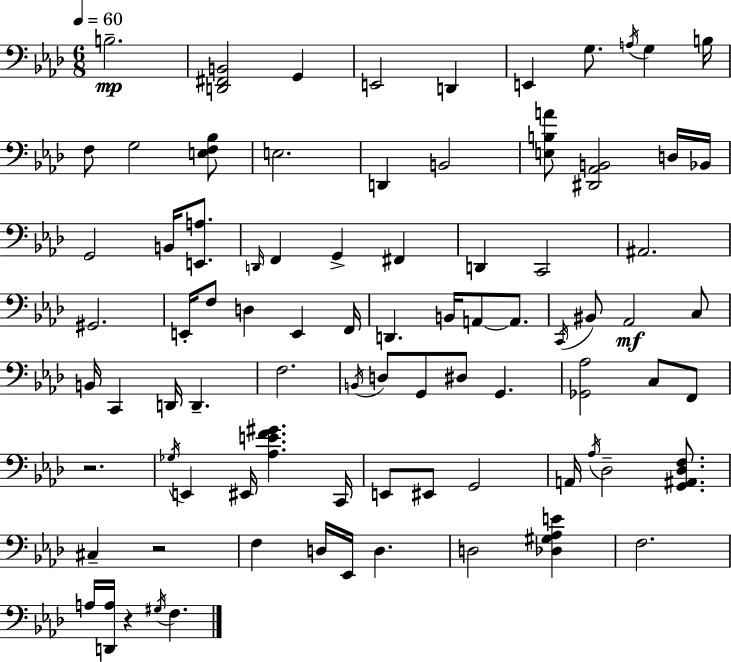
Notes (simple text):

B3/h. [D2,F#2,B2]/h G2/q E2/h D2/q E2/q G3/e. {A3/s} G3/q B3/s F3/e G3/h [E3,F3,Bb3]/e E3/h. D2/q B2/h [E3,B3,A4]/e [D#2,Ab2,B2]/h D3/s Bb2/s G2/h B2/s [E2,A3]/e. {D2/s} F2/q G2/q F#2/q D2/q C2/h A#2/h. G#2/h. E2/s F3/e D3/q E2/q F2/s D2/q. B2/s A2/e A2/e. {C2/s} B#2/e Ab2/h C3/e B2/s C2/q D2/s D2/q. F3/h. {B2/s} D3/e G2/e D#3/e G2/q. [Gb2,Ab3]/h C3/e F2/e R/h. {Gb3/s} E2/q E#2/s [Ab3,E4,F4,G#4]/q. C2/s E2/e E#2/e G2/h A2/s {Ab3/s} Db3/h [G2,A#2,Db3,F3]/e. C#3/q R/h F3/q D3/s Eb2/s D3/q. D3/h [Db3,G#3,Ab3,E4]/q F3/h. A3/s [D2,A3]/s R/q {G#3/s} F3/q.